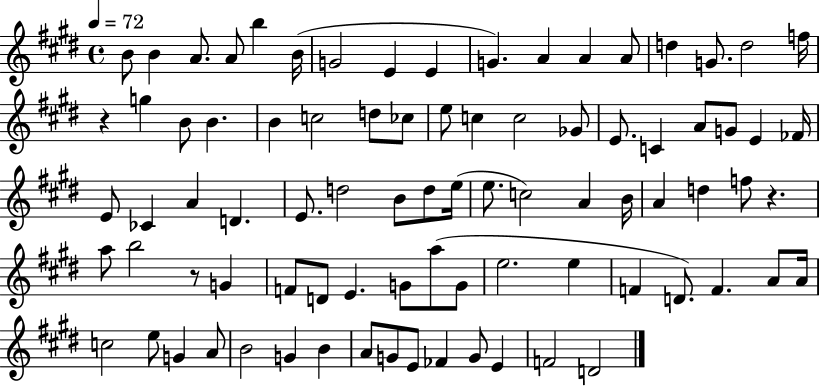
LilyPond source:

{
  \clef treble
  \time 4/4
  \defaultTimeSignature
  \key e \major
  \tempo 4 = 72
  b'8 b'4 a'8. a'8 b''4 b'16( | g'2 e'4 e'4 | g'4.) a'4 a'4 a'8 | d''4 g'8. d''2 f''16 | \break r4 g''4 b'8 b'4. | b'4 c''2 d''8 ces''8 | e''8 c''4 c''2 ges'8 | e'8. c'4 a'8 g'8 e'4 fes'16 | \break e'8 ces'4 a'4 d'4. | e'8. d''2 b'8 d''8 e''16( | e''8. c''2) a'4 b'16 | a'4 d''4 f''8 r4. | \break a''8 b''2 r8 g'4 | f'8 d'8 e'4. g'8 a''8( g'8 | e''2. e''4 | f'4 d'8.) f'4. a'8 a'16 | \break c''2 e''8 g'4 a'8 | b'2 g'4 b'4 | a'8 g'8 e'8 fes'4 g'8 e'4 | f'2 d'2 | \break \bar "|."
}